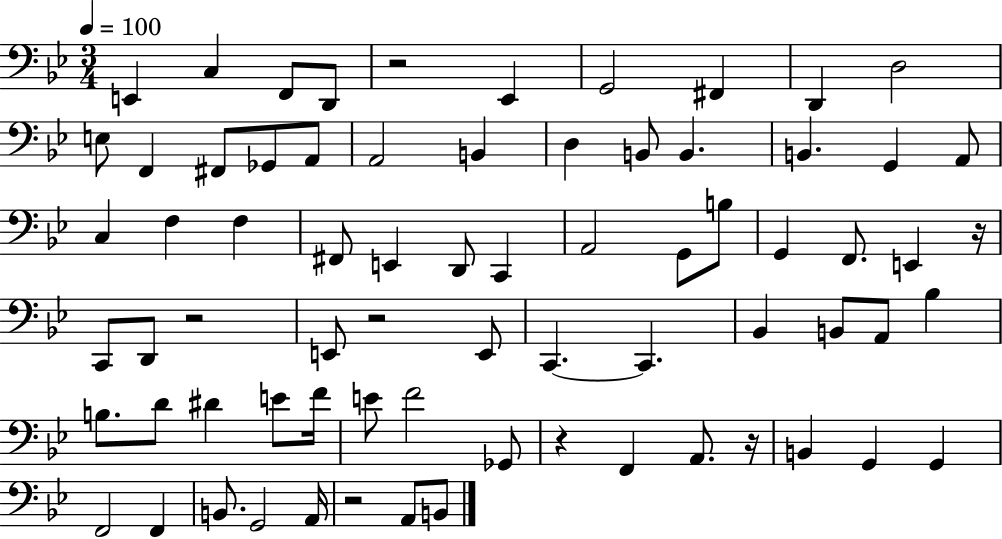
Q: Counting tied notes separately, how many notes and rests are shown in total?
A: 72